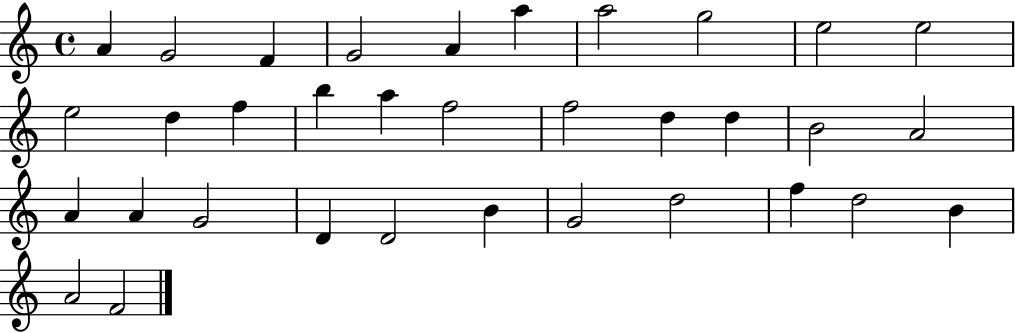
X:1
T:
M:C
L:1/8
K:C
A2 G4 F2 | G4 A2 a2 | a4 g4 | e4 e4 |
e4 d2 f2 | b2 a2 f4 | f4 d2 d2 | B4 A4 |
A2 A2 G4 | D2 D4 B2 | G4 d4 | f2 d4 B2 |
A4 F4 |]